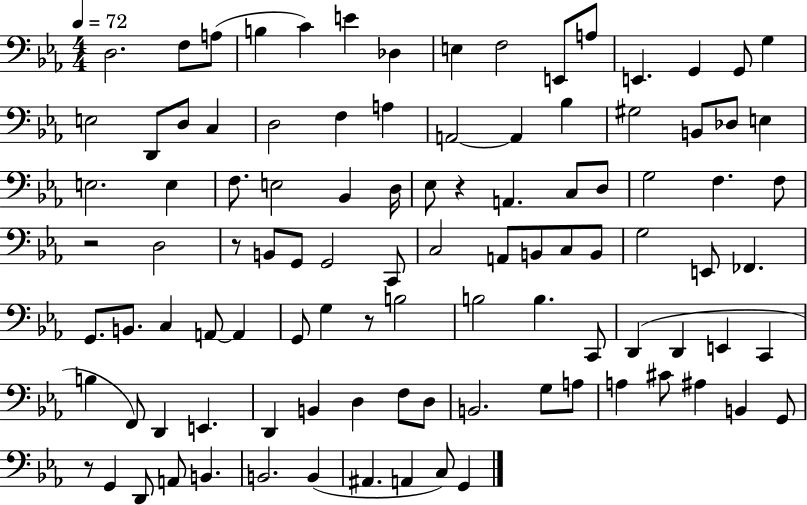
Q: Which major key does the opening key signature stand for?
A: Eb major